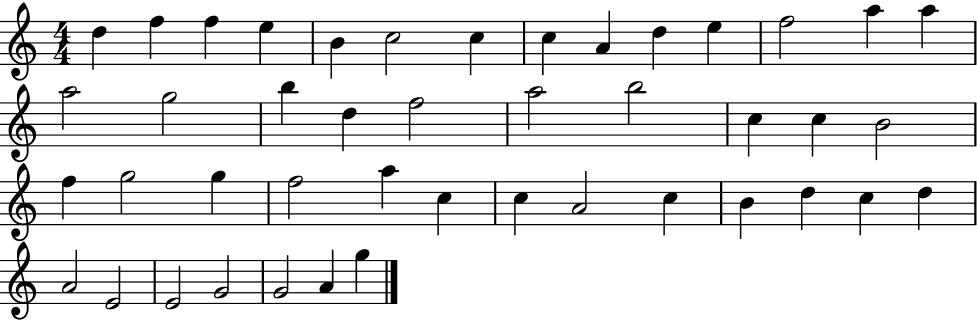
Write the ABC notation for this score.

X:1
T:
M:4/4
L:1/8
K:C
d2 f2 f2 e2 | B2 c4 c2 | c2 A2 d2 e2 | f4 a2 a2 |
a4 g4 | b2 d2 f4 | a4 b4 | c2 c2 B4 |
f2 g4 g2 | f4 a2 c2 | c2 A4 c2 | B2 d2 c2 d2 |
A4 E4 | E4 G4 | G4 A2 g2 |]